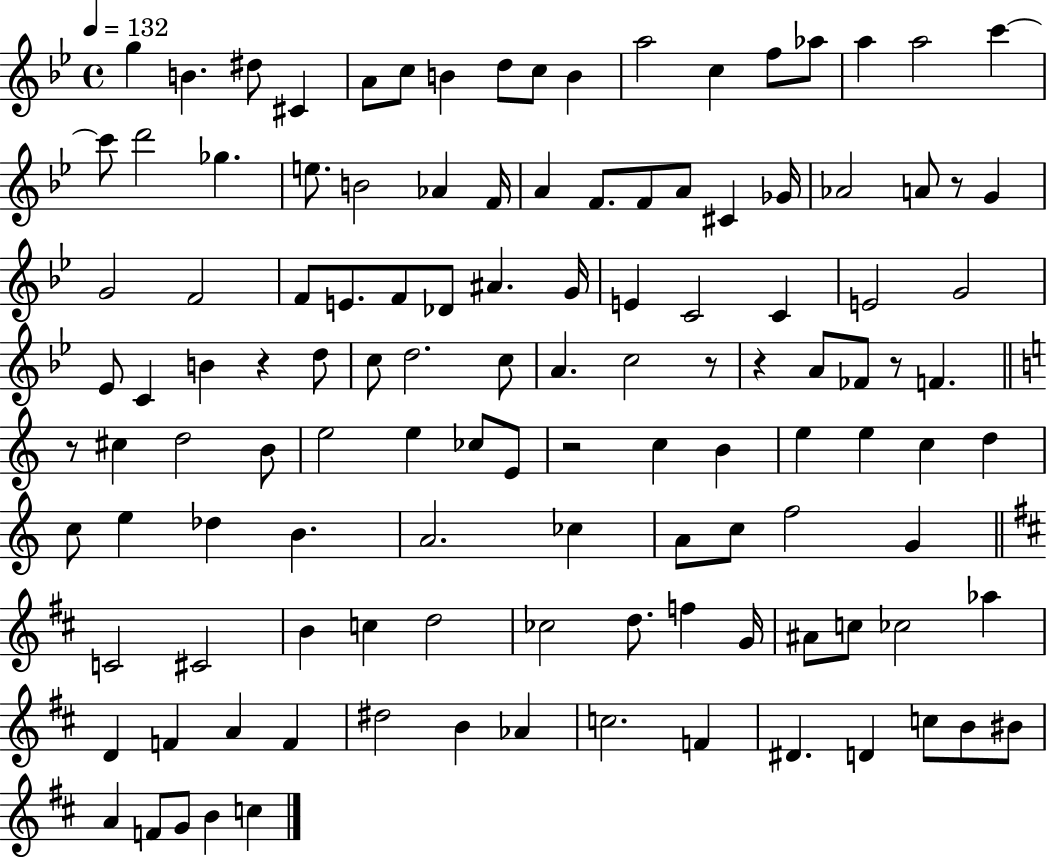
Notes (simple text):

G5/q B4/q. D#5/e C#4/q A4/e C5/e B4/q D5/e C5/e B4/q A5/h C5/q F5/e Ab5/e A5/q A5/h C6/q C6/e D6/h Gb5/q. E5/e. B4/h Ab4/q F4/s A4/q F4/e. F4/e A4/e C#4/q Gb4/s Ab4/h A4/e R/e G4/q G4/h F4/h F4/e E4/e. F4/e Db4/e A#4/q. G4/s E4/q C4/h C4/q E4/h G4/h Eb4/e C4/q B4/q R/q D5/e C5/e D5/h. C5/e A4/q. C5/h R/e R/q A4/e Fb4/e R/e F4/q. R/e C#5/q D5/h B4/e E5/h E5/q Cb5/e E4/e R/h C5/q B4/q E5/q E5/q C5/q D5/q C5/e E5/q Db5/q B4/q. A4/h. Cb5/q A4/e C5/e F5/h G4/q C4/h C#4/h B4/q C5/q D5/h Cb5/h D5/e. F5/q G4/s A#4/e C5/e Cb5/h Ab5/q D4/q F4/q A4/q F4/q D#5/h B4/q Ab4/q C5/h. F4/q D#4/q. D4/q C5/e B4/e B#4/e A4/q F4/e G4/e B4/q C5/q